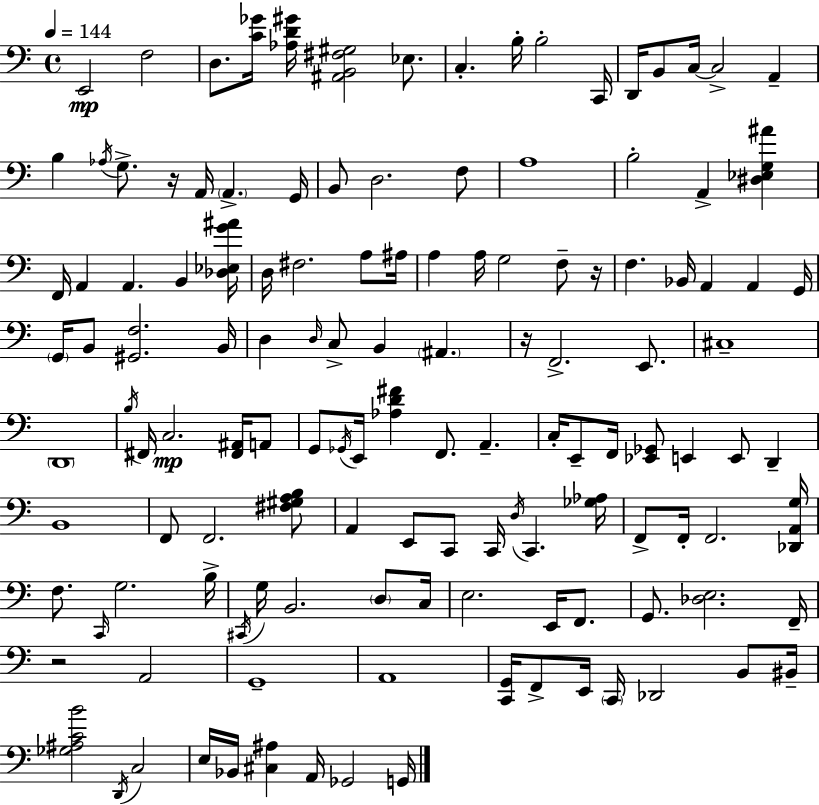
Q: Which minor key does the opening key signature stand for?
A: A minor